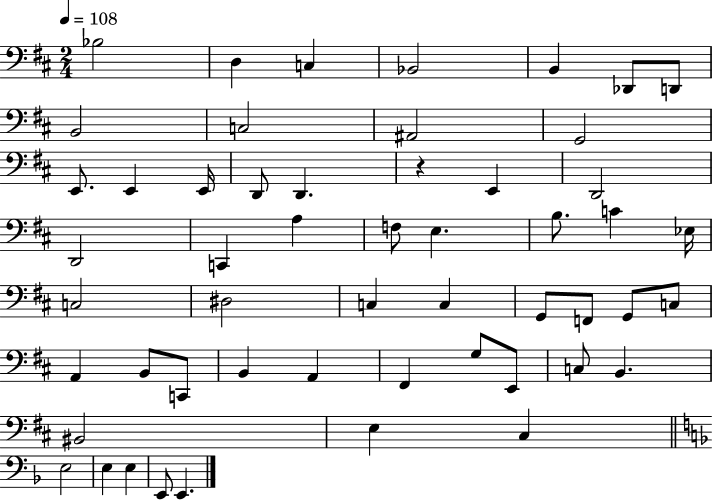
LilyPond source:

{
  \clef bass
  \numericTimeSignature
  \time 2/4
  \key d \major
  \tempo 4 = 108
  bes2 | d4 c4 | bes,2 | b,4 des,8 d,8 | \break b,2 | c2 | ais,2 | g,2 | \break e,8. e,4 e,16 | d,8 d,4. | r4 e,4 | d,2 | \break d,2 | c,4 a4 | f8 e4. | b8. c'4 ees16 | \break c2 | dis2 | c4 c4 | g,8 f,8 g,8 c8 | \break a,4 b,8 c,8 | b,4 a,4 | fis,4 g8 e,8 | c8 b,4. | \break bis,2 | e4 cis4 | \bar "||" \break \key f \major e2 | e4 e4 | e,8 e,4. | \bar "|."
}